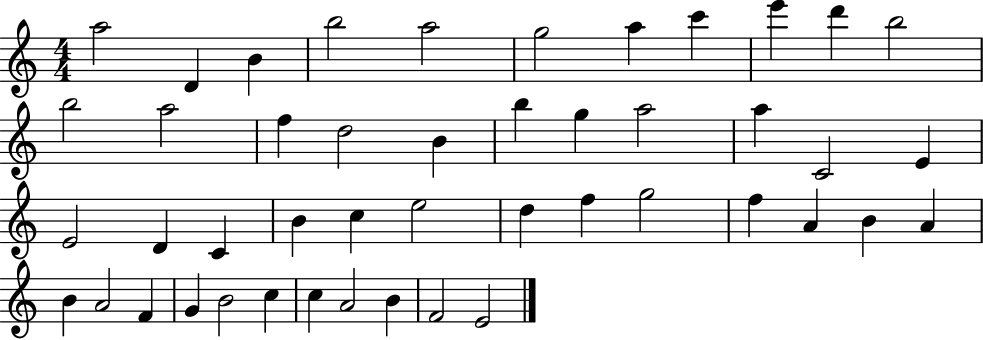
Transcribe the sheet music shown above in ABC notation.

X:1
T:
M:4/4
L:1/8
K:C
a4 D2 B2 | b4 a4 | g4 a2 c'2 | e'2 d'2 b4 |
b4 a4 | f2 d4 B2 | b2 g2 a4 | a2 C4 E2 |
E4 D2 C2 | B2 c2 e4 | d2 f2 g4 | f2 A2 B2 A2 |
B2 A4 F2 | G2 B4 c2 | c2 A4 B2 | F4 E4 |]